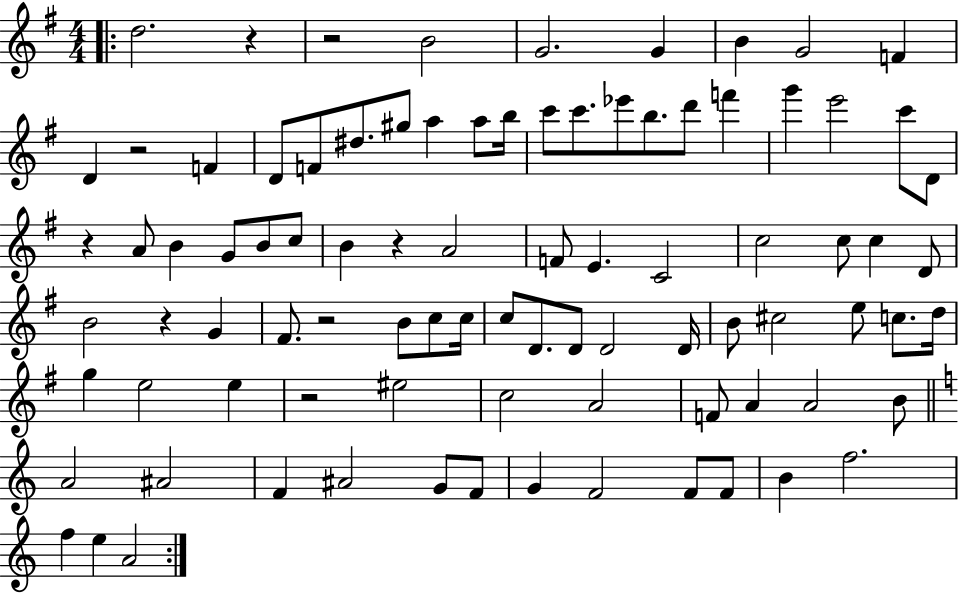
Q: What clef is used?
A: treble